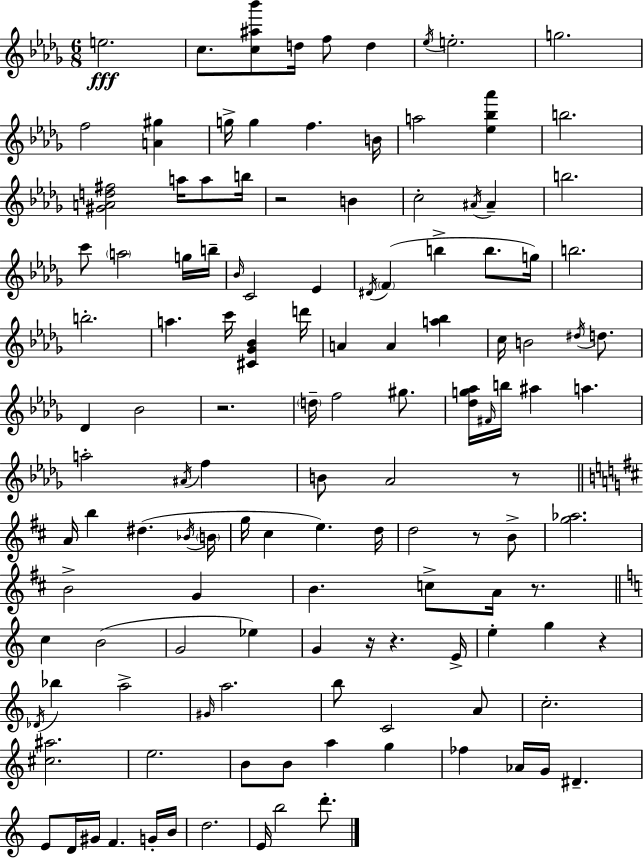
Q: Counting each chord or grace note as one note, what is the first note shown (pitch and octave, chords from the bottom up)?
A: E5